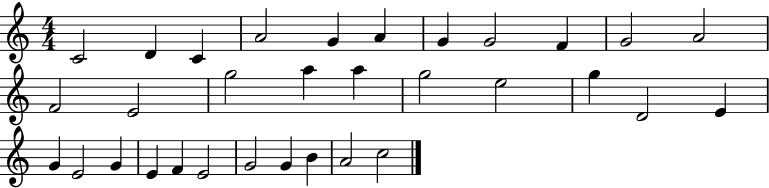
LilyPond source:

{
  \clef treble
  \numericTimeSignature
  \time 4/4
  \key c \major
  c'2 d'4 c'4 | a'2 g'4 a'4 | g'4 g'2 f'4 | g'2 a'2 | \break f'2 e'2 | g''2 a''4 a''4 | g''2 e''2 | g''4 d'2 e'4 | \break g'4 e'2 g'4 | e'4 f'4 e'2 | g'2 g'4 b'4 | a'2 c''2 | \break \bar "|."
}